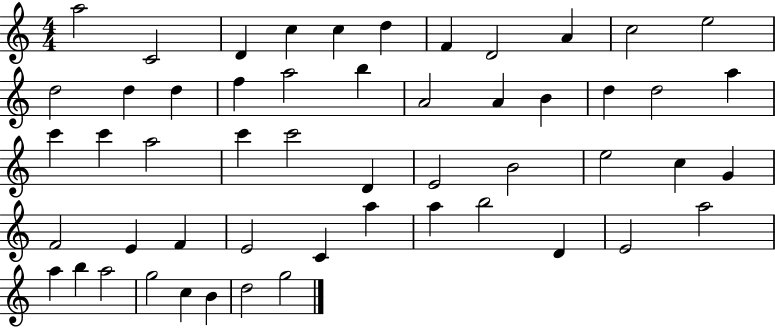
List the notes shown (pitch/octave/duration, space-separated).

A5/h C4/h D4/q C5/q C5/q D5/q F4/q D4/h A4/q C5/h E5/h D5/h D5/q D5/q F5/q A5/h B5/q A4/h A4/q B4/q D5/q D5/h A5/q C6/q C6/q A5/h C6/q C6/h D4/q E4/h B4/h E5/h C5/q G4/q F4/h E4/q F4/q E4/h C4/q A5/q A5/q B5/h D4/q E4/h A5/h A5/q B5/q A5/h G5/h C5/q B4/q D5/h G5/h